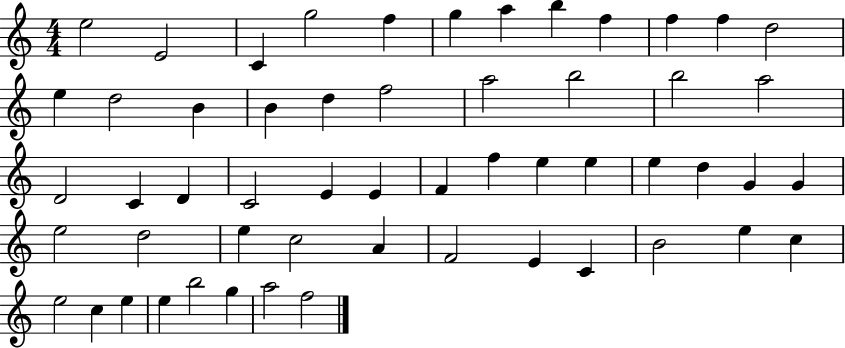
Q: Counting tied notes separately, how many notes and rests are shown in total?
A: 55